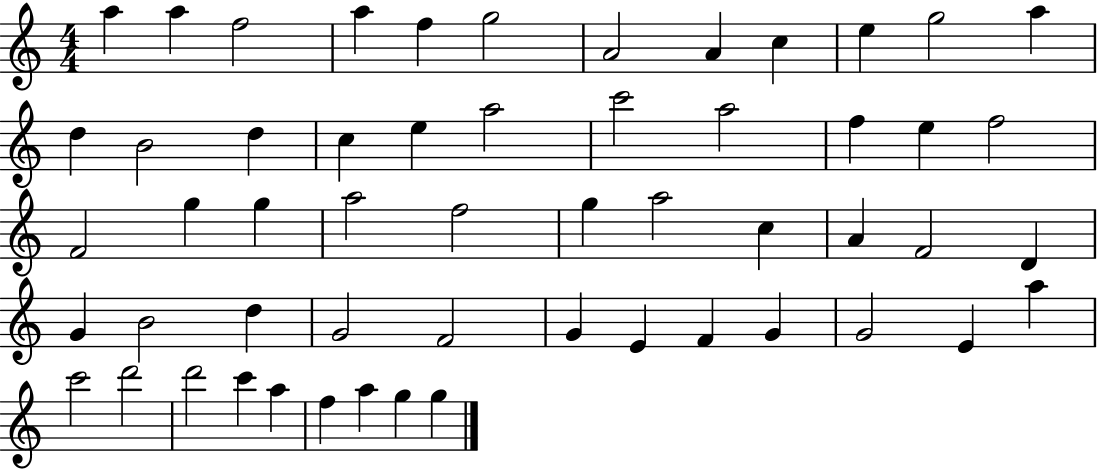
{
  \clef treble
  \numericTimeSignature
  \time 4/4
  \key c \major
  a''4 a''4 f''2 | a''4 f''4 g''2 | a'2 a'4 c''4 | e''4 g''2 a''4 | \break d''4 b'2 d''4 | c''4 e''4 a''2 | c'''2 a''2 | f''4 e''4 f''2 | \break f'2 g''4 g''4 | a''2 f''2 | g''4 a''2 c''4 | a'4 f'2 d'4 | \break g'4 b'2 d''4 | g'2 f'2 | g'4 e'4 f'4 g'4 | g'2 e'4 a''4 | \break c'''2 d'''2 | d'''2 c'''4 a''4 | f''4 a''4 g''4 g''4 | \bar "|."
}